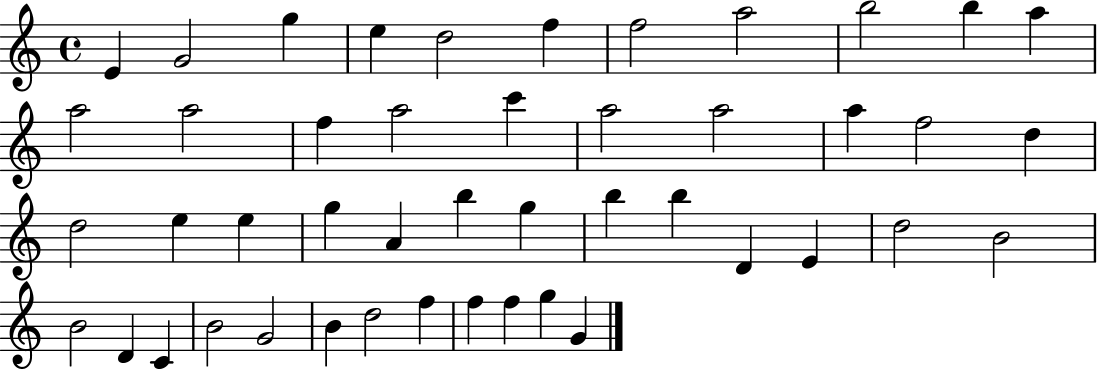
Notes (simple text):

E4/q G4/h G5/q E5/q D5/h F5/q F5/h A5/h B5/h B5/q A5/q A5/h A5/h F5/q A5/h C6/q A5/h A5/h A5/q F5/h D5/q D5/h E5/q E5/q G5/q A4/q B5/q G5/q B5/q B5/q D4/q E4/q D5/h B4/h B4/h D4/q C4/q B4/h G4/h B4/q D5/h F5/q F5/q F5/q G5/q G4/q